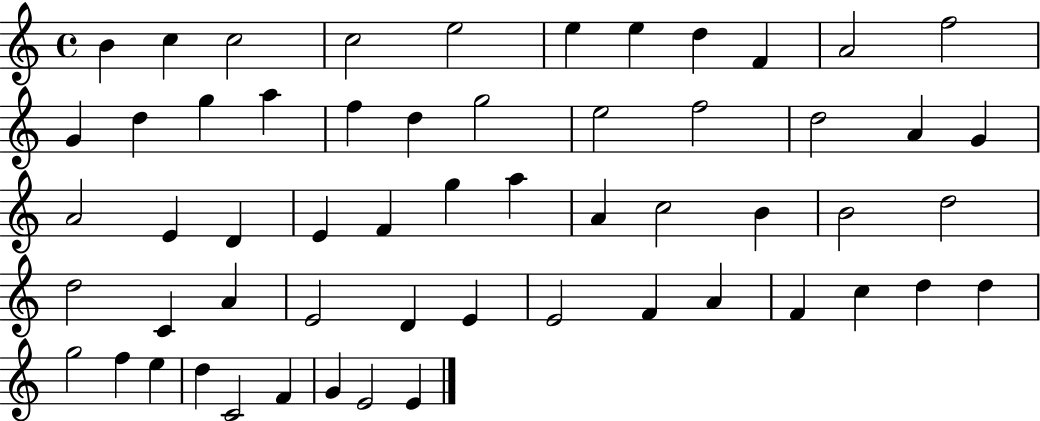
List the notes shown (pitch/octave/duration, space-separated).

B4/q C5/q C5/h C5/h E5/h E5/q E5/q D5/q F4/q A4/h F5/h G4/q D5/q G5/q A5/q F5/q D5/q G5/h E5/h F5/h D5/h A4/q G4/q A4/h E4/q D4/q E4/q F4/q G5/q A5/q A4/q C5/h B4/q B4/h D5/h D5/h C4/q A4/q E4/h D4/q E4/q E4/h F4/q A4/q F4/q C5/q D5/q D5/q G5/h F5/q E5/q D5/q C4/h F4/q G4/q E4/h E4/q